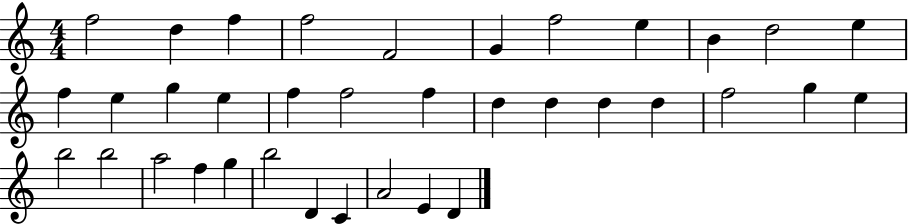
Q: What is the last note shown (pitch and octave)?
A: D4